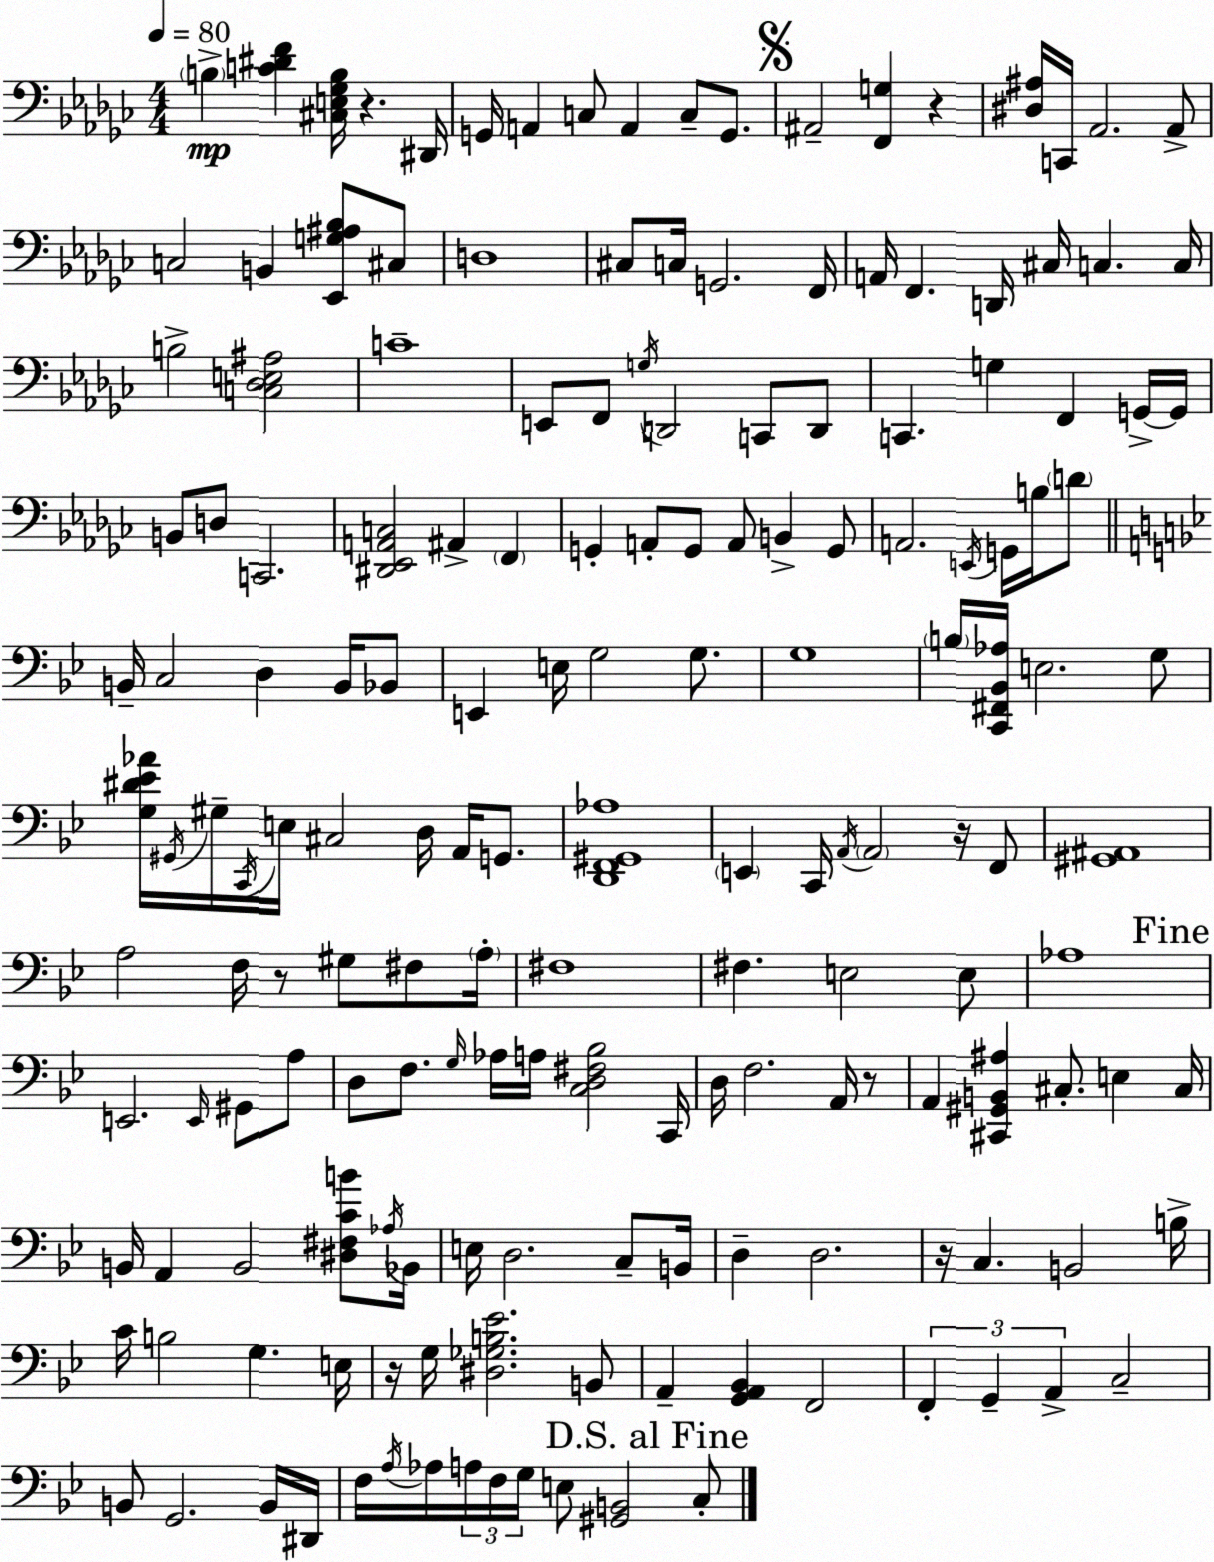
X:1
T:
M:4/4
L:1/8
Q:1/4=80
K:Ebm clef=bass
!mp!!accent!=B,2 [=C^DF]2 [^C,=E,G,=B,]/2 z3 ^D,,/2 | =G,,/2 =A,,2 =C, =A,,2 !tenuto!=C, =G,,3/2 !segno!| !tenuto!^A,,4 [F,,=G,]2 z2 | [^D,^A,]/2 =C,,/2 _A,,6 !accent!_A,, |
=C,4 =B,,2 [E,,=G,^A,_B,] ^C, | =D,8 | ^C, =C,/2 =G,,6 F,,/2 | =A,,/2 F,,3 =D,,/2 ^C,/2 =C,3 =C,/2 |
!accent!=B,4 [=C,D,=E,^A,]4 | !tenuto!=C8 | =E,, F,, {/=G,/2} =D,,4 =C,, =D,, | =C,,3 =G,2 F,,2 !accent!=G,,/2- =G,,/2 |
=B,, =D, =C,,6 | [^D,,E,,=A,,=C,]4 !accent!^A,,2 F,,2 | .=G,,2 .=A,, =G,, =A,, !accent!=B,,2 =G,, | =A,,6 {/=E,,/2} =G,,/2 =B,/2 =D ||
K:Gm clef=bass
!tenuto!=B,,/2 C,4 D,2 =B,,/2 _B,, | =E,,2 =E,/2 G,4 G,3/2 | G,8 | =B,/2 [C,,^F,,_B,,_A,]/2 =E,6 G, |
[G,^DE_A]/2 {/^G,,/2} !tenuto!^G,/2 {/C,,/2} =E,/2 ^C,4 =D,/2 =A,,/2 =G,,3/2 | [D,,F,,^G,,_A,]8 | =E,,2 C,,/2 {/A,,/2} A,,4 z/2 F,, | [^G,,^A,,]8 |
A,4 F,/2 z ^G, ^F, .A,/2 | ^F,8 | ^F,3 =E,4 =E, | _A,8 "^Fine"|
=E,,6 {=E,,/2} ^G,, A, | D, F,3/2 {G,/2} _A,/2 =A,/2 [C,D,^F,B,]4 C,,/2 | D,/2 F,6 A,,/2 z | A,,2 [^C,,^G,,=B,,^A,]2 .^C,3/2 =E,2 ^C,/2 |
=B,,/2 A,,2 =B,,4 [^D,^F,C=B] {/_A,/2} _B,,/2 | =E,/2 D,6 !tenuto!C, =B,,/2 | !tenuto!D,2 D,6 | z/2 C,3 =B,,4 !accent!=B,/2 |
C/2 =B,4 G,3 =E,/2 | z/2 G,/2 [^D,_G,=B,E]6 =B,, | !tenuto!A,,2 [G,,A,,B,,]2 F,,4 | (3.F,,2 !tenuto!G,,2 !accent!A,,2 !tenuto!C,4 |
=B,, G,,6 =B,,/2 ^D,,/2 | F,/2 {/A,/2} _A,/2 (3=A,/2 F,/2 G,/2 =E, [^G,,=B,,]4 .C, "^D.S. al Fine"|]